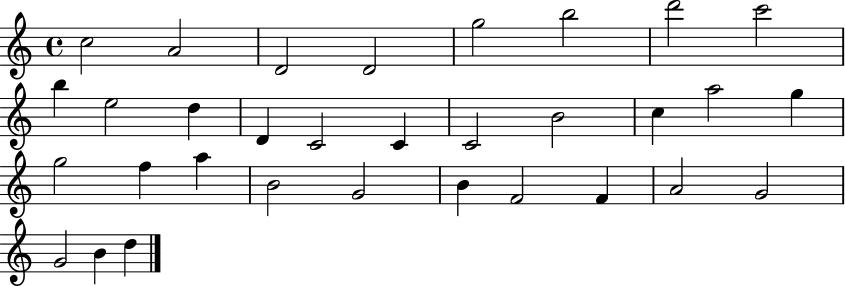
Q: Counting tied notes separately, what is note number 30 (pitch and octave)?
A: G4